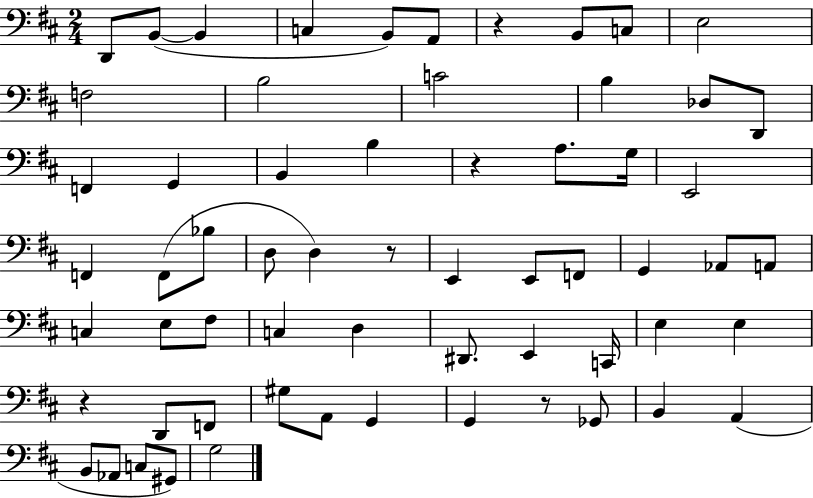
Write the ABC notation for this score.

X:1
T:
M:2/4
L:1/8
K:D clef=bass
D,, (B,,- B,,2 | =C,2 B,,) A,, | z2 B,, =C, | E,4 |
=F,4 | B,4 | =C4 | B,2 _D, =D,, |
=F,,2 G,,2 | B,,2 B,2 | z2 A,3/2 G,/2 | E,,4 |
=F,,2 (=F,, _B, | D, D,2) z | E,,2 E,, =F,, | G,,2 _A,, =A,, |
=C,2 E, F, | =C,2 D,2 | ^D,,3/2 E,,2 =C,,/2 | E,2 E,2 |
z2 D,, =F,, | ^G, A,, =G,,2 | G,,2 z _G,, | B,,2 (A,,2 |
B,, _A,, =C, ^G,,) | G,4 |]